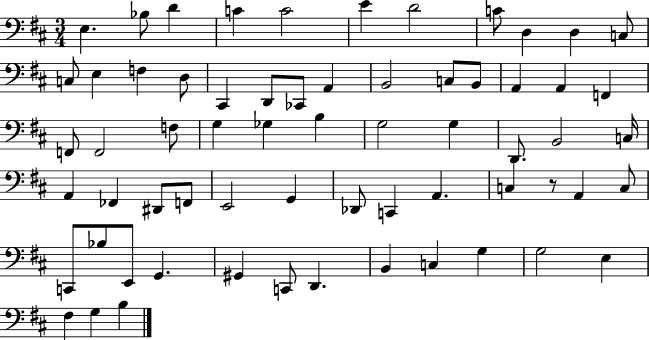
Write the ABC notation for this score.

X:1
T:
M:3/4
L:1/8
K:D clef=bass
E,3 _B, D2 | =C2 =C4 | E2 D4 | =C D,2 D,2 =C, |
=C, E,2 =F,2 D, | C,,2 D,, _C,, A,,2 | B,,4 =C, B,, | A,,2 A,,2 =F,,2 |
=F,, =F,,4 =F, | G,2 _G,2 B,2 | G,4 G,2 | D,,3/2 B,,4 =C,/2 |
A,,2 _F,,2 ^D,, =F,, | E,,4 G,,2 | _D,, =C,,2 A,,3 | =C,2 z A,,2 =C, |
=C,, _B, E,, G,,3 | ^G,,2 =C,, D,,3 | B,,2 =C,2 G,2 | G,4 E,2 |
F,2 G,2 B,2 |]